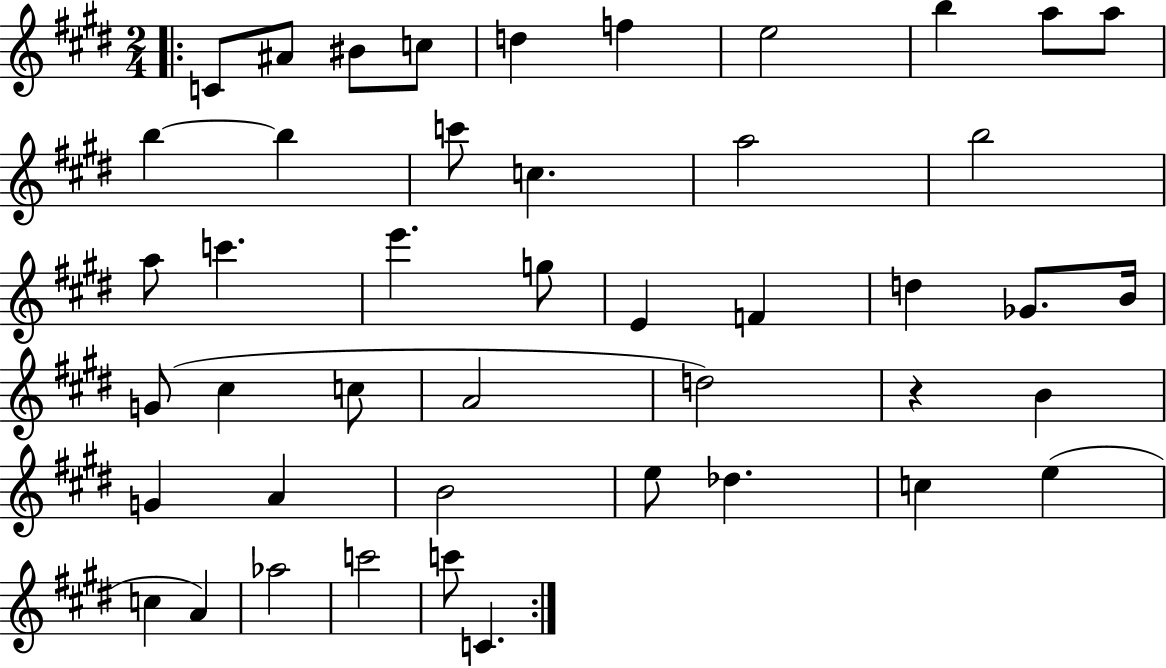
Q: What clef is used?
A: treble